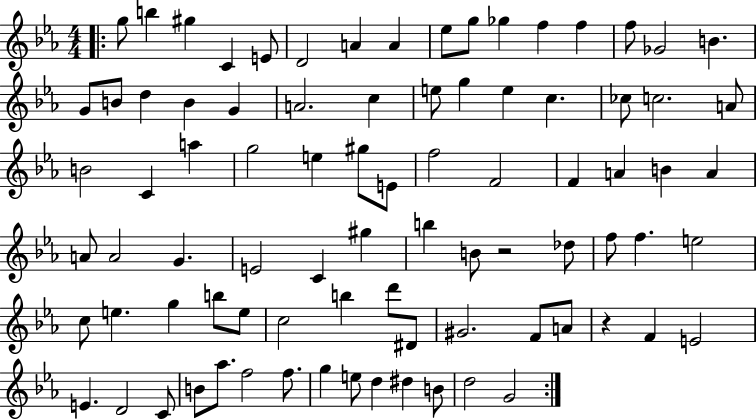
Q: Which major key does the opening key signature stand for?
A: Eb major